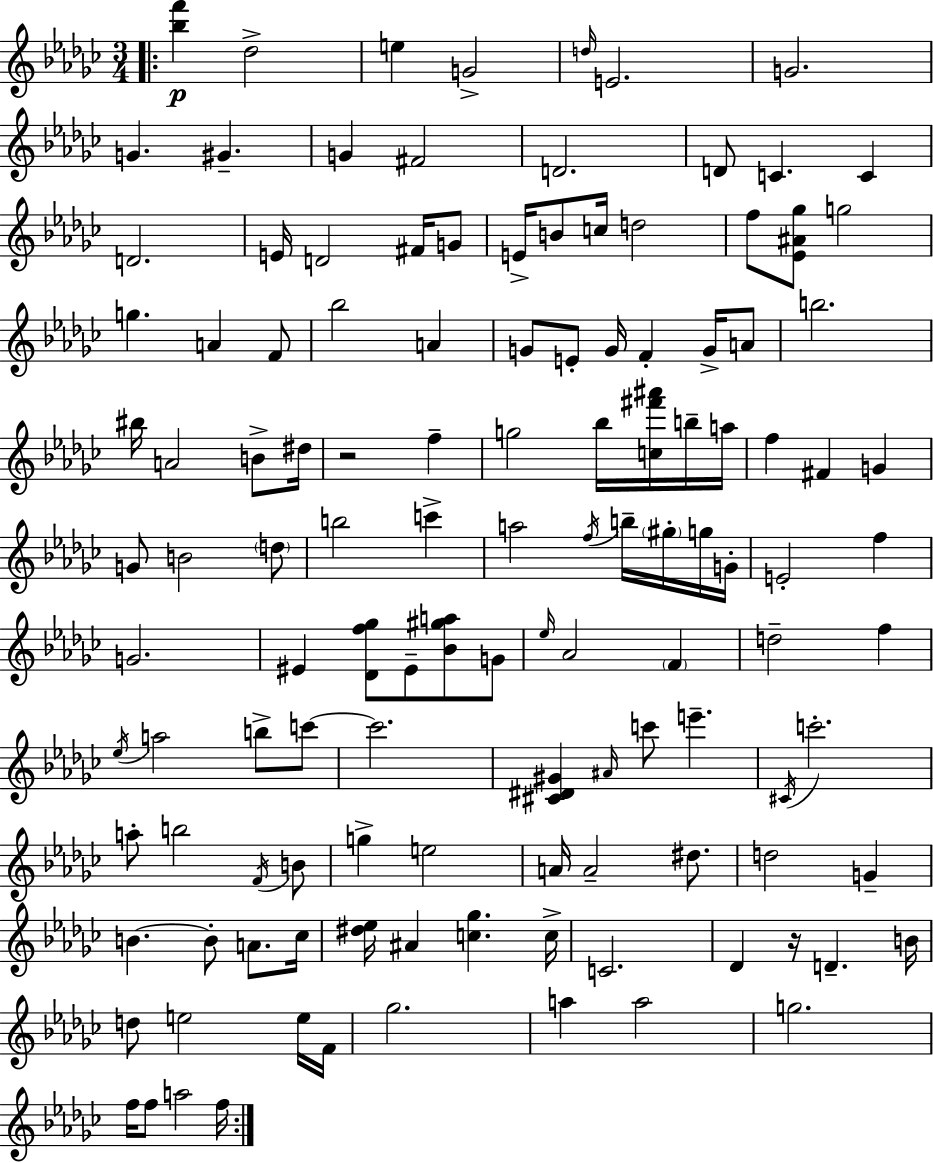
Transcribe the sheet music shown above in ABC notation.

X:1
T:
M:3/4
L:1/8
K:Ebm
|: !p![bf']2 !accent!d4 | =e2 !accent!=G4 | {=d/2} =E6 | =G6 |
=G3 !tenuto!^G3 | =G2 ^F4 | =D6 | =D =C3 =C2 |
=D6 | =E/2 =D4 ^F/2 =G | !accent!=E/2 =B =c/2 =d4 | f [E^Ag] =g4 |
=g3 =A2 F | b4 =A2 | =G .=E =G/2 .F2 !accent!=G/2 =A | =b6 |
^b/2 =A4 !accent!=B ^d/2 | z4 !tenuto!f2 | =g4 b/2 [=c^f'^a']/2 !tenuto!=b/2 =a/2 | f2 ^F2 =G2 |
=G =B4 =d | =b4 !accent!=c'2 | =a4 {/f/2} !tenuto!=b/2 .^g/2 =g/2 .=G/2 | .=E4 f2 |
=G6 | ^E2 [Dfg] !tenuto!^E [B^g=a] =G | {e/2} A4 F2 | !tenuto!=d4 f2 |
{/e/2} =a4 !accent!=b =c'- | =c'6 | [^C^D^G]2 {^A/2} =c' !tenuto!=e'3 | {/^C/2} .=c'6 |
.=a =b4 {/F/2} =B | !accent!=g2 =e4 | =A/2 !tenuto!=A4 ^d3/2 | =d4 !tenuto!=G2 |
=B3- .=B =A3/2 c/2 | [^de]/2 ^A2 [=cg]3 !accent!=c/2 | =C6 | D2 z/2 !tenuto!=D3 =B/2 |
=d =e4 =e/2 F/2 | g6 | =a2 =a4 | =g6 |
f/2 f =a4 f/2 :|